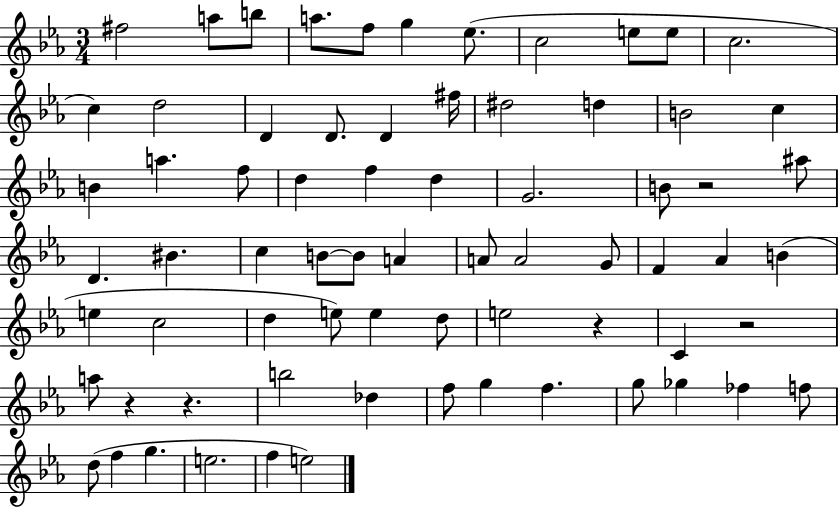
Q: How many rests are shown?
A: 5